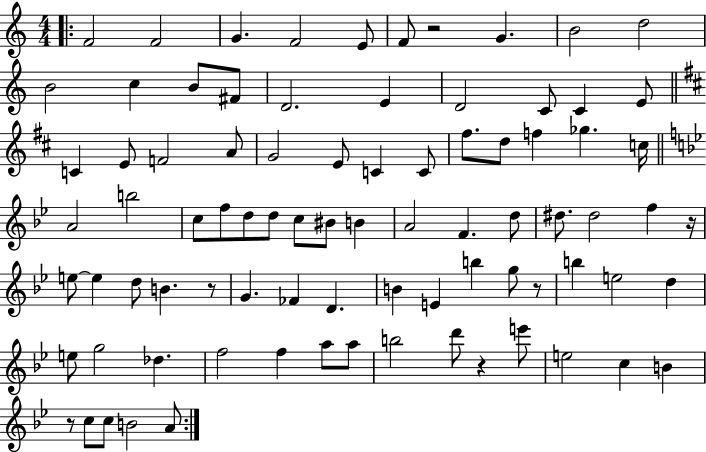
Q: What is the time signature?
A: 4/4